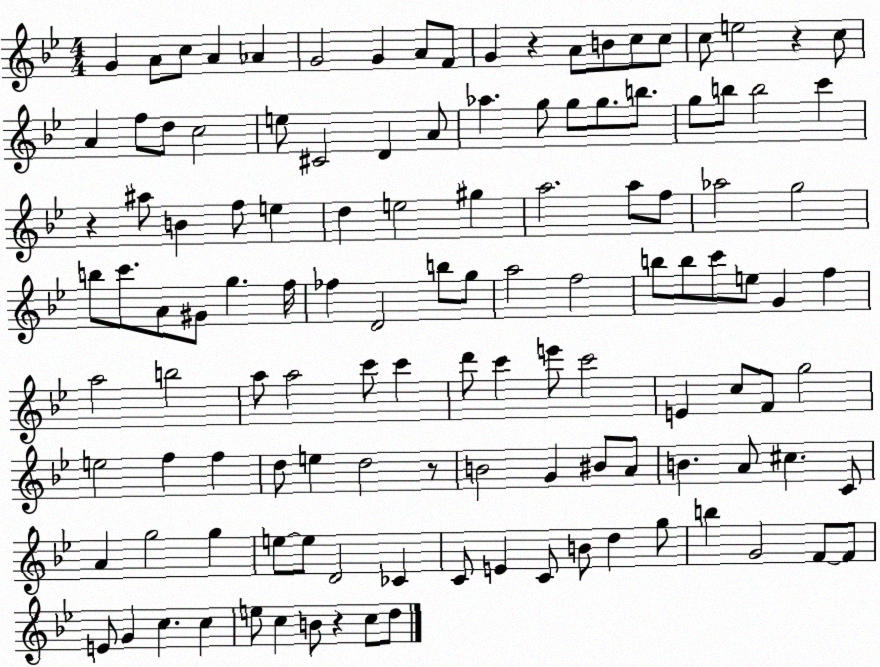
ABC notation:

X:1
T:
M:4/4
L:1/8
K:Bb
G2 A c A2 _A2 | G4 G2 A F | G2 z2 A =B c c | c =e4 z2 c |
A2 f d c4 | =e ^C4 D2 A | _a3 g g g3/2 =b3/2 | g =b =b4 c'2 |
z2 ^a =B2 f =e2 | d2 =e4 ^g2 | a6 a f | _a4 g4 |
=b c'3/2 A ^G =g3 f/2 | _f2 D4 =b g | a4 f4 | =b =b c' =e G2 f2 |
a4 =b4 | a a4 c' c'2 | d' c'2 =e' c'4 | =E2 c F g4 |
=e4 f2 f2 | d =e2 d4 z | =B4 G2 ^B A | =B3 A ^c3 =C |
A2 g4 g2 | =e- =e D4 _C2 | C =E2 C =B d2 g | =b2 G4 F- F |
=E G2 c3 c2 | =e c2 =B z2 c d |]